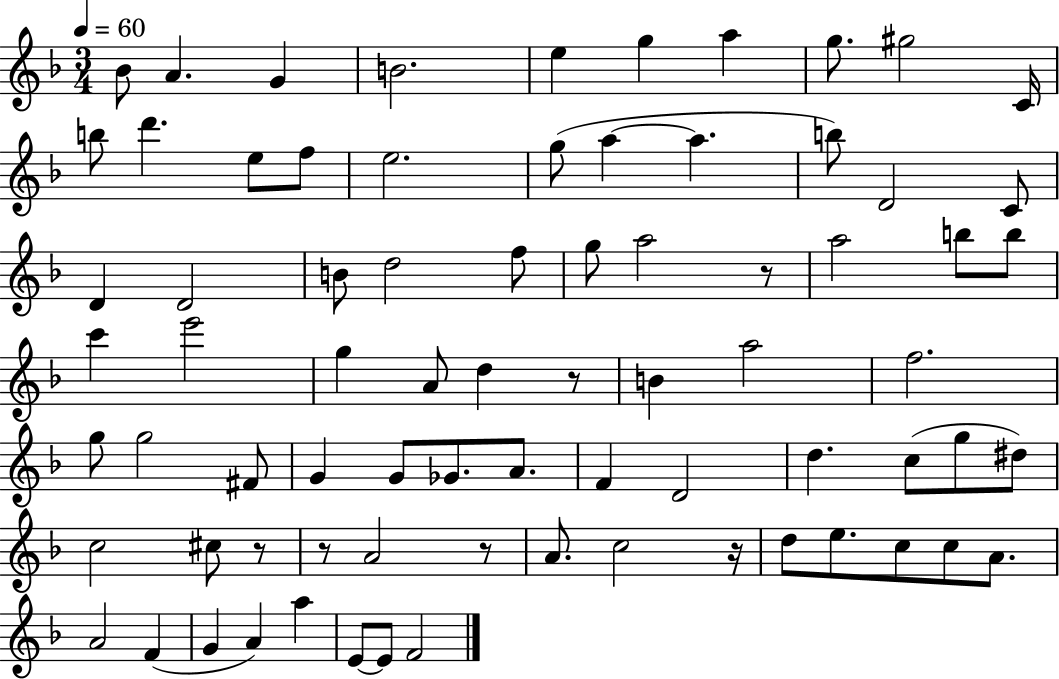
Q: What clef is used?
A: treble